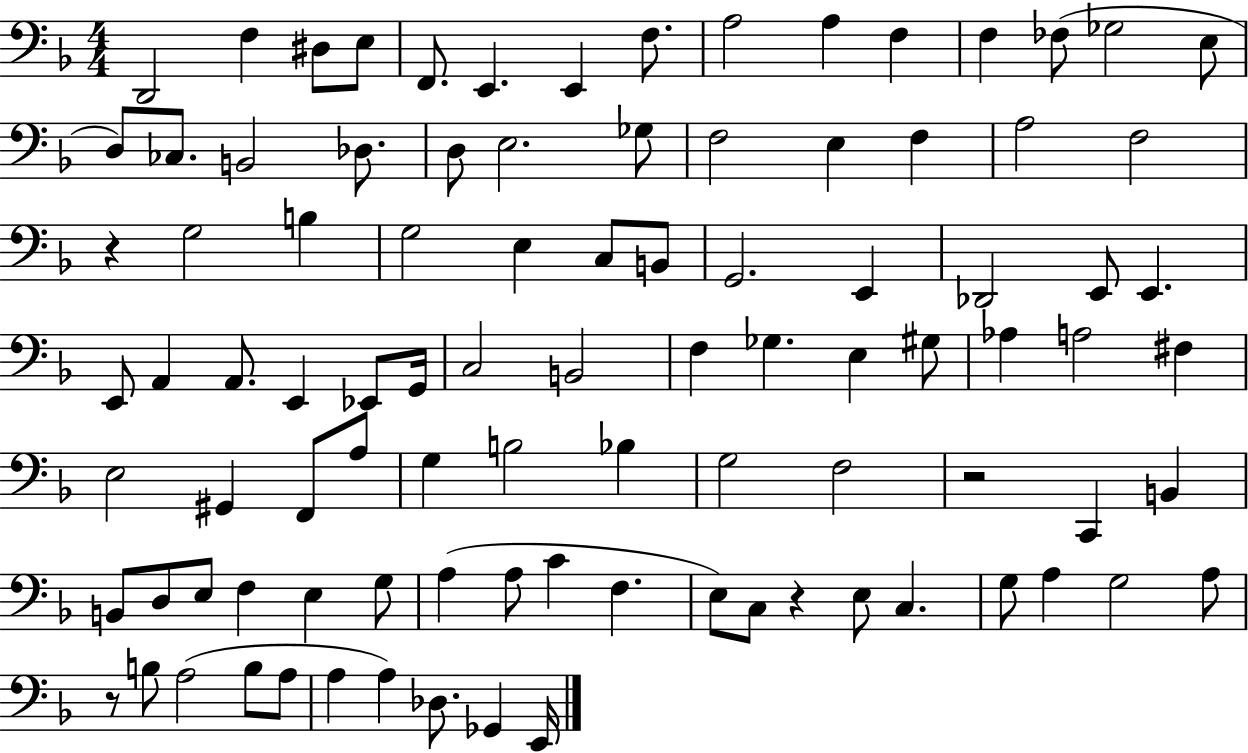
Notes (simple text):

D2/h F3/q D#3/e E3/e F2/e. E2/q. E2/q F3/e. A3/h A3/q F3/q F3/q Fb3/e Gb3/h E3/e D3/e Cb3/e. B2/h Db3/e. D3/e E3/h. Gb3/e F3/h E3/q F3/q A3/h F3/h R/q G3/h B3/q G3/h E3/q C3/e B2/e G2/h. E2/q Db2/h E2/e E2/q. E2/e A2/q A2/e. E2/q Eb2/e G2/s C3/h B2/h F3/q Gb3/q. E3/q G#3/e Ab3/q A3/h F#3/q E3/h G#2/q F2/e A3/e G3/q B3/h Bb3/q G3/h F3/h R/h C2/q B2/q B2/e D3/e E3/e F3/q E3/q G3/e A3/q A3/e C4/q F3/q. E3/e C3/e R/q E3/e C3/q. G3/e A3/q G3/h A3/e R/e B3/e A3/h B3/e A3/e A3/q A3/q Db3/e. Gb2/q E2/s